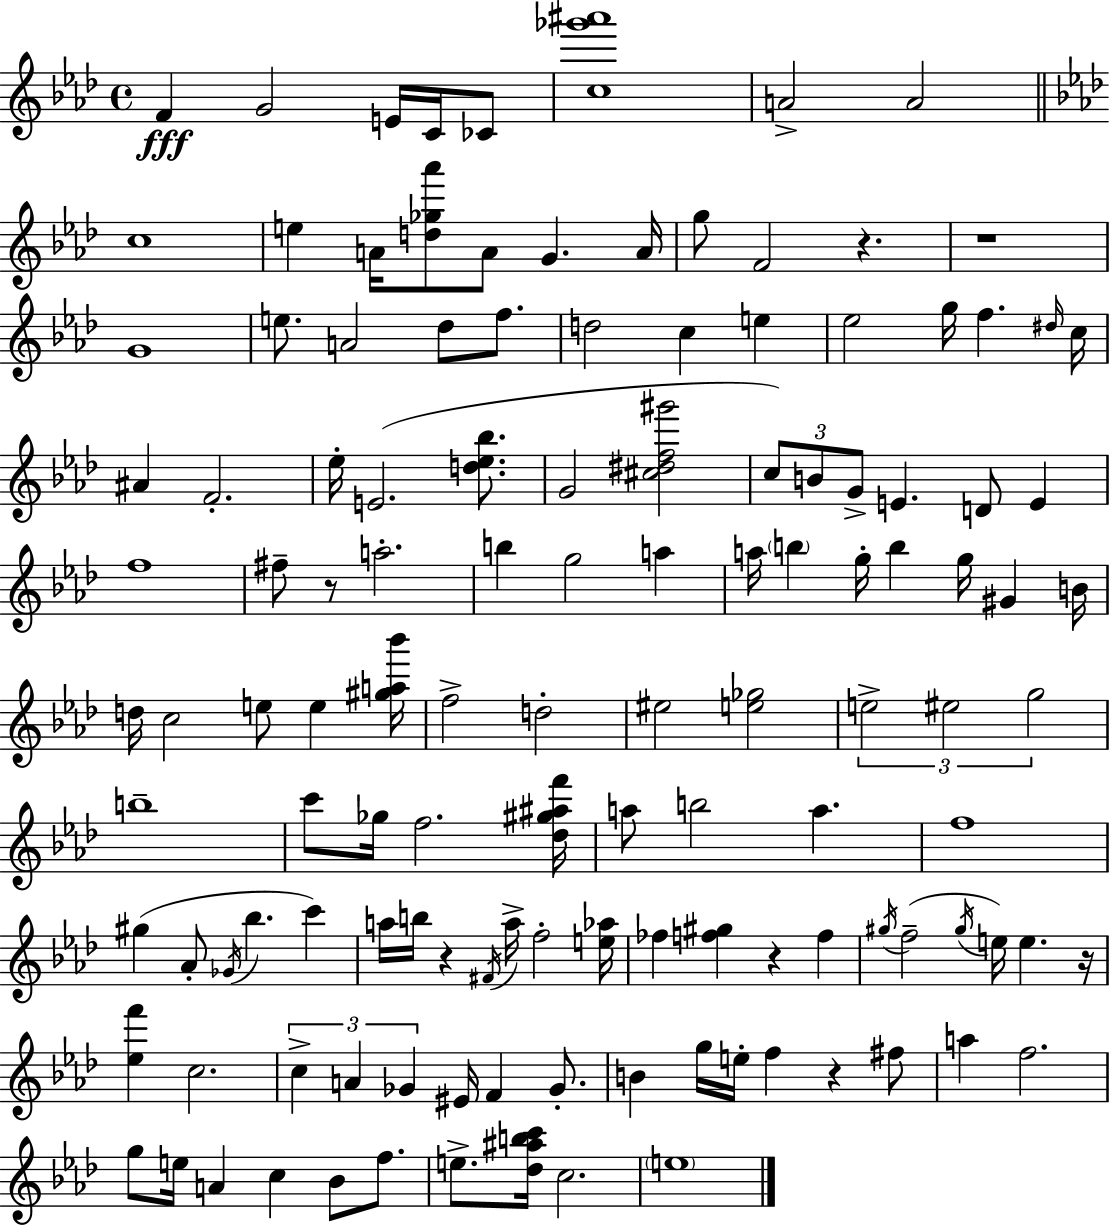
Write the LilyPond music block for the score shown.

{
  \clef treble
  \time 4/4
  \defaultTimeSignature
  \key aes \major
  f'4\fff g'2 e'16 c'16 ces'8 | <c'' ges''' ais'''>1 | a'2-> a'2 | \bar "||" \break \key f \minor c''1 | e''4 a'16 <d'' ges'' aes'''>8 a'8 g'4. a'16 | g''8 f'2 r4. | r1 | \break g'1 | e''8. a'2 des''8 f''8. | d''2 c''4 e''4 | ees''2 g''16 f''4. \grace { dis''16 } c''16 | \break ais'4 f'2.-. | ees''16-. e'2.( <d'' ees'' bes''>8. | g'2 <cis'' dis'' f'' gis'''>2 | \tuplet 3/2 { c''8) b'8 g'8-> } e'4. d'8 e'4 | \break f''1 | fis''8-- r8 a''2.-. | b''4 g''2 a''4 | a''16 \parenthesize b''4 g''16-. b''4 g''16 gis'4 b'16 | \break d''16 c''2 e''8 e''4 <gis'' a'' bes'''>16 | f''2-> d''2-. | eis''2 <e'' ges''>2 | \tuplet 3/2 { e''2-> eis''2 g''2 } | \break b''1-- | c'''8 ges''16 f''2. <des'' gis'' ais'' f'''>16 | a''8 b''2 a''4. | f''1 | \break gis''4( aes'8-. \acciaccatura { ges'16 } bes''4. c'''4) | a''16 b''16 r4 \acciaccatura { fis'16 } a''16-> f''2-. <e'' aes''>16 | fes''4 <f'' gis''>4 r4 f''4 | \acciaccatura { gis''16 }( f''2-- \acciaccatura { gis''16 } e''16) e''4. r16 | \break <ees'' f'''>4 c''2. | \tuplet 3/2 { c''4-> a'4 ges'4 } eis'16 f'4 ges'8.-. | b'4 g''16 e''16-. f''4 r4 fis''8 | a''4 f''2. | \break g''8 e''16 a'4 c''4 bes'8 f''8. | e''8.-> <des'' ais'' b'' c'''>16 c''2. | \parenthesize e''1 | \bar "|."
}